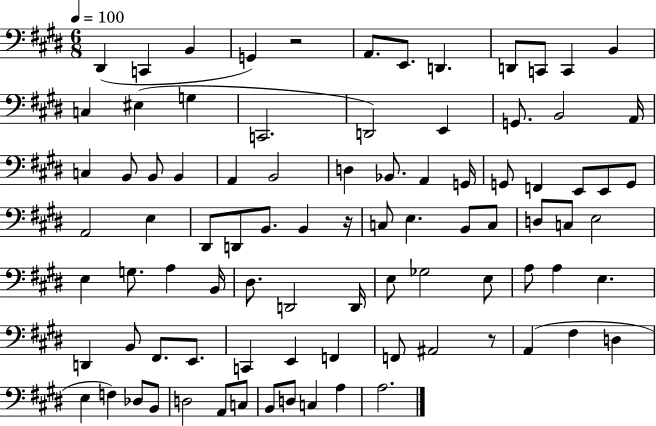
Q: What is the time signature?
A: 6/8